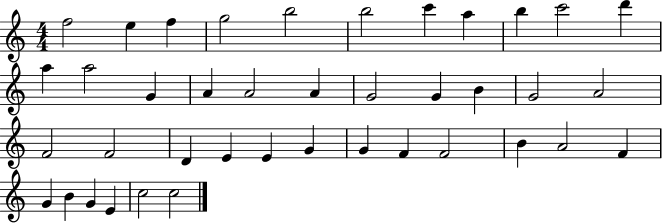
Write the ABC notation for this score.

X:1
T:
M:4/4
L:1/8
K:C
f4 e2 f2 | g4 b4 | b4 c'2 a2 | b2 c'4 d'2 |
a2 a4 G2 | A2 A4 A2 | G4 G2 B2 | G4 A4 |
F4 F4 | D2 E2 E2 G2 | G2 F2 F4 | B2 A4 F2 |
G2 B2 G2 E2 | c4 c4 |]